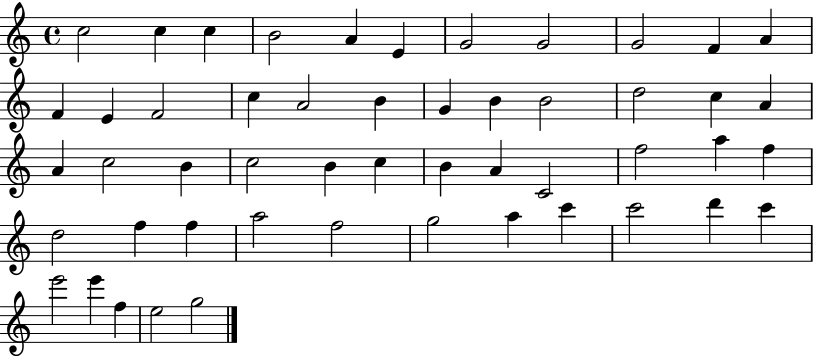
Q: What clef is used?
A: treble